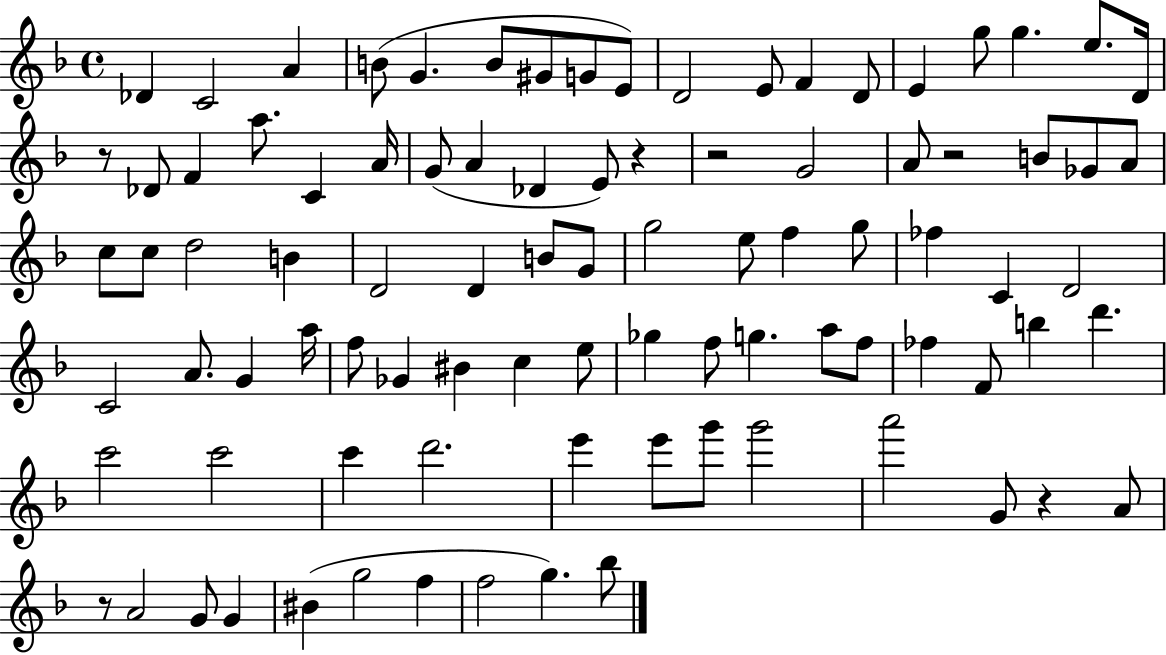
{
  \clef treble
  \time 4/4
  \defaultTimeSignature
  \key f \major
  des'4 c'2 a'4 | b'8( g'4. b'8 gis'8 g'8 e'8) | d'2 e'8 f'4 d'8 | e'4 g''8 g''4. e''8. d'16 | \break r8 des'8 f'4 a''8. c'4 a'16 | g'8( a'4 des'4 e'8) r4 | r2 g'2 | a'8 r2 b'8 ges'8 a'8 | \break c''8 c''8 d''2 b'4 | d'2 d'4 b'8 g'8 | g''2 e''8 f''4 g''8 | fes''4 c'4 d'2 | \break c'2 a'8. g'4 a''16 | f''8 ges'4 bis'4 c''4 e''8 | ges''4 f''8 g''4. a''8 f''8 | fes''4 f'8 b''4 d'''4. | \break c'''2 c'''2 | c'''4 d'''2. | e'''4 e'''8 g'''8 g'''2 | a'''2 g'8 r4 a'8 | \break r8 a'2 g'8 g'4 | bis'4( g''2 f''4 | f''2 g''4.) bes''8 | \bar "|."
}